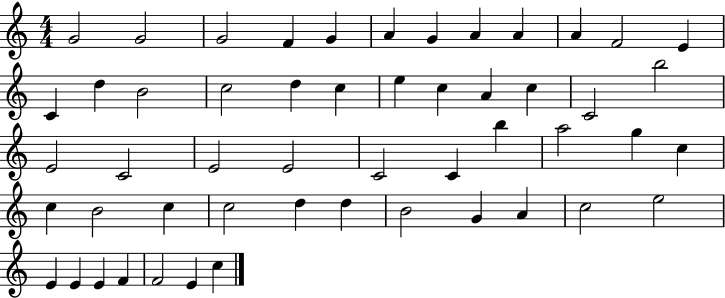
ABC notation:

X:1
T:
M:4/4
L:1/8
K:C
G4 G4 | G4 F2 G2 | A2 G2 A2 A2 | A2 F4 E2 |
C2 d2 B4 | c4 d2 c2 | e2 c2 A2 c2 | C4 b4 |
E4 C4 | E4 E4 | C4 C2 b2 | a4 g2 c2 |
c2 B4 c2 | c4 d2 d2 | B4 G2 A2 | c4 e4 |
E2 E2 E2 F2 | F4 E2 c2 |]